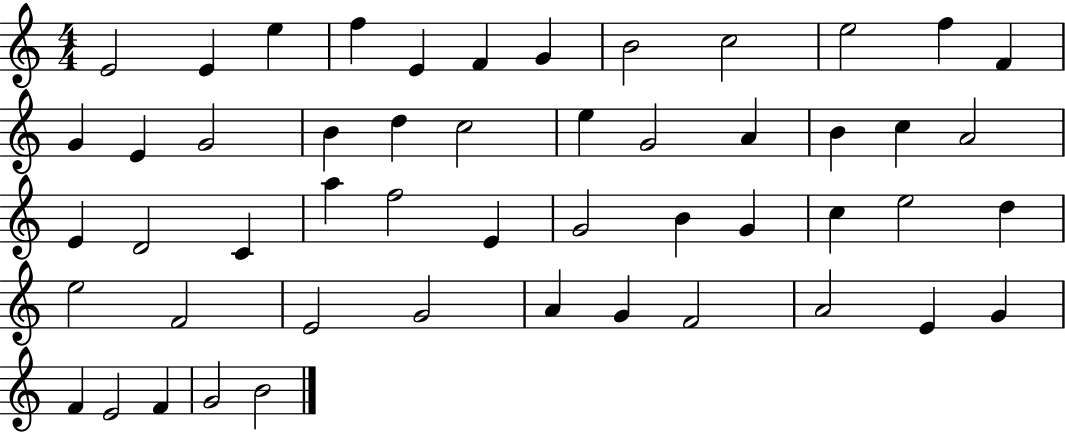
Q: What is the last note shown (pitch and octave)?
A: B4